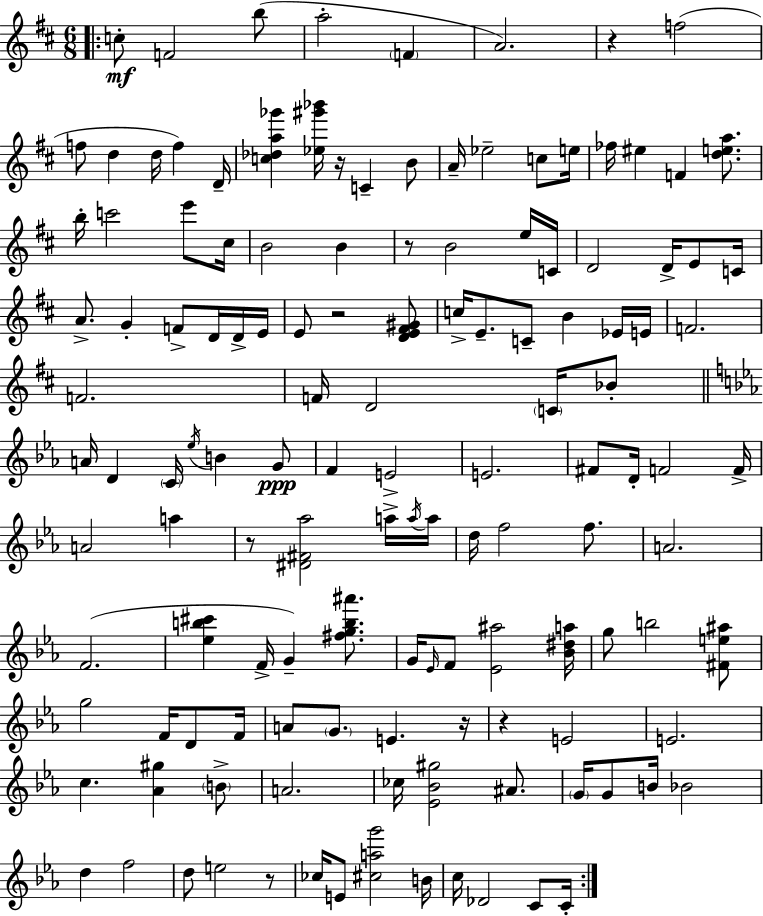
{
  \clef treble
  \numericTimeSignature
  \time 6/8
  \key d \major
  \repeat volta 2 { \bar ".|:" c''8-.\mf f'2 b''8( | a''2-. \parenthesize f'4 | a'2.) | r4 f''2( | \break f''8 d''4 d''16 f''4) d'16-- | <c'' des'' a'' ges'''>4 <ees'' gis''' bes'''>16 r16 c'4-- b'8 | a'16-- ees''2-- c''8 e''16 | fes''16 eis''4 f'4 <d'' e'' a''>8. | \break b''16-. c'''2 e'''8 cis''16 | b'2 b'4 | r8 b'2 e''16 c'16 | d'2 d'16-> e'8 c'16 | \break a'8.-> g'4-. f'8-> d'16 d'16-> e'16 | e'8 r2 <d' e' fis' gis'>8 | c''16-> e'8.-- c'8-- b'4 ees'16 e'16 | f'2. | \break f'2. | f'16 d'2 \parenthesize c'16 bes'8-. | \bar "||" \break \key ees \major a'16 d'4 \parenthesize c'16 \acciaccatura { ees''16 } b'4 g'8\ppp | f'4 e'2-> | e'2. | fis'8 d'16-. f'2 f'16-> | \break a'2 a''4 | r8 <dis' fis' aes''>2 a''16-> \acciaccatura { a''16 } a''16 | d''16 f''2 f''8. | a'2. | \break f'2.( | <ees'' b'' cis'''>4 f'16-> g'4--) <fis'' g'' b'' ais'''>8. | g'16 \grace { ees'16 } f'8 <ees' ais''>2 <bes' dis'' a''>16 | g''8 b''2 <fis' e'' ais''>8 | \break g''2 f'16 d'8 f'16 | a'8 \parenthesize g'8. e'4. r16 | r4 e'2 | e'2. | \break c''4. <aes' gis''>4 \parenthesize b'8-> | a'2. | ces''16 <ees' bes' gis''>2 ais'8. | \parenthesize g'16 g'8 b'16 bes'2 | \break d''4 f''2 | d''8 e''2 r8 | ces''16 e'8 <cis'' a'' g'''>2 b'16 | c''16 des'2 c'8 c'16-. | \break }
}